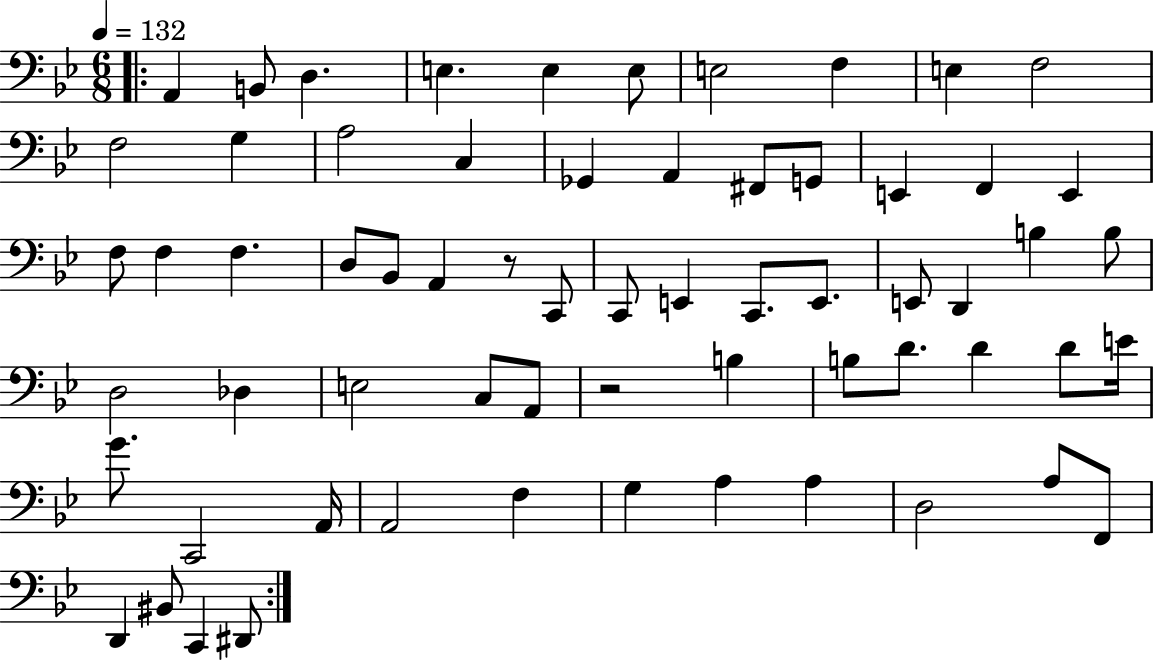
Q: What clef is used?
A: bass